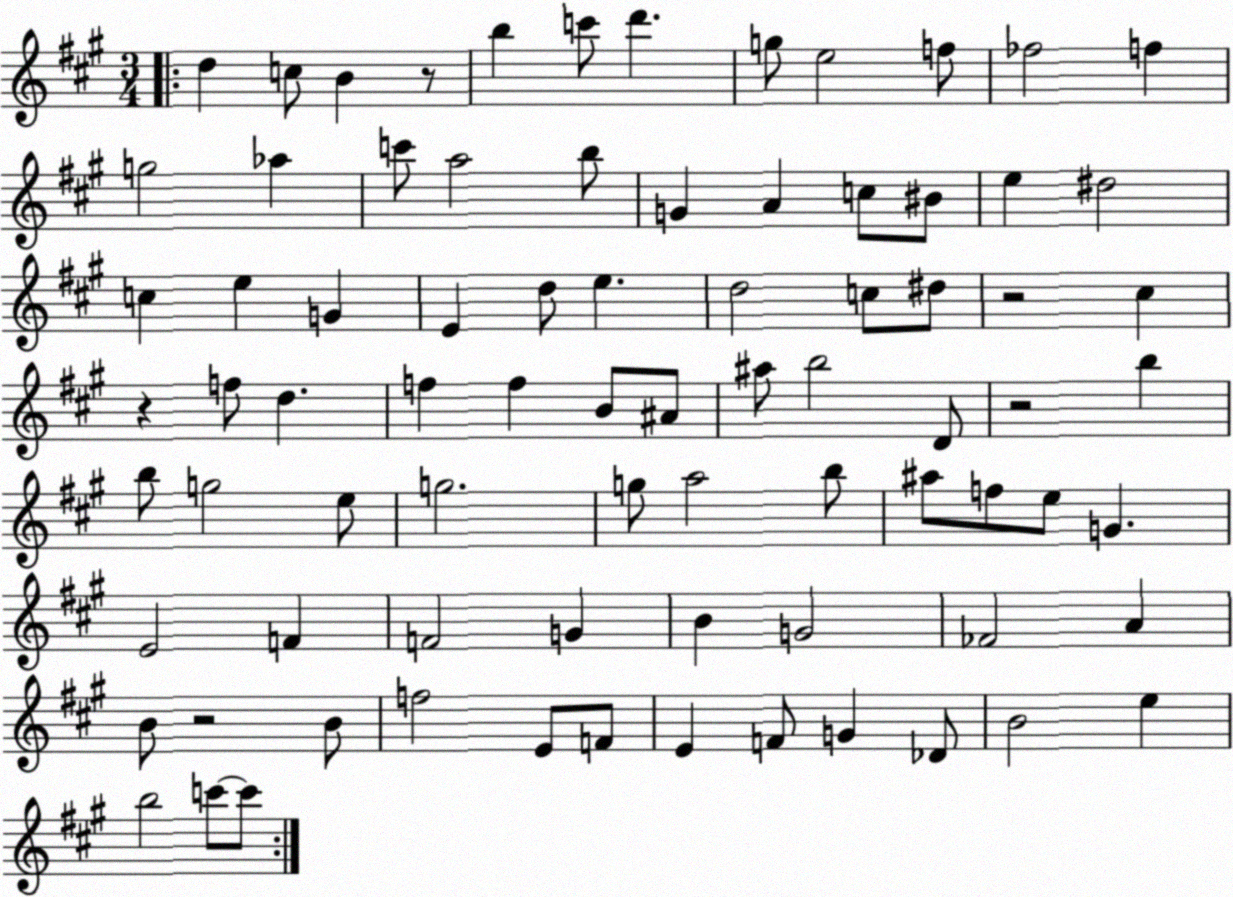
X:1
T:
M:3/4
L:1/8
K:A
|: d2 =c B2 z | b2 =c' d'3 | =g e4 =f | _f4 =f2 |
=g4 _a2 | =c' a4 b | =G2 A2 =c ^B | e2 ^d4 |
=c2 e2 =G2 | E2 d e3 | d4 =c ^d | z4 c2 |
z2 =f d3 | =f2 =f2 B ^A | ^a b4 D | z4 b2 |
b =g4 e | =g6 | =g a4 b | ^a =f e =G3 |
E4 =F2 | =F4 =G2 | B2 =G4 | _F4 A2 |
B z4 B | =f4 E =F | E2 =F =G2 _D | B4 e2 |
b4 =c'- =c' :|